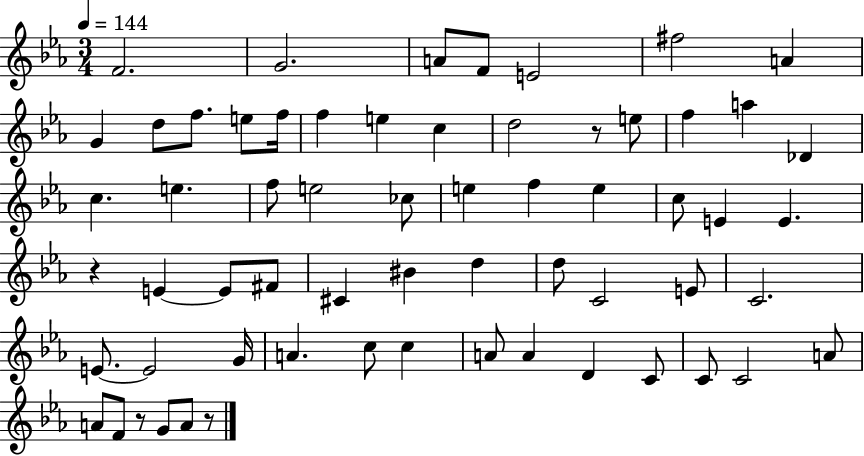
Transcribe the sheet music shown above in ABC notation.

X:1
T:
M:3/4
L:1/8
Q:1/4=144
K:Eb
F6 | G6 | =A F =E4 | ^f4 =A2 |
G2 d f3/2 =e f/2 | f2 =e2 c2 | d4 z =e | f2 =a2 _D2 |
c3 =e3 | f =e4 _c | =e2 f2 =e2 | c =E2 =E3 |
z2 =E2- =E ^F | ^C2 ^B2 d2 | d C4 =E | C6 |
=E3/2- =E4 G/2 | =A3 c c2 | =A =A2 D2 C | C C4 =A |
=A F z G =A z |]